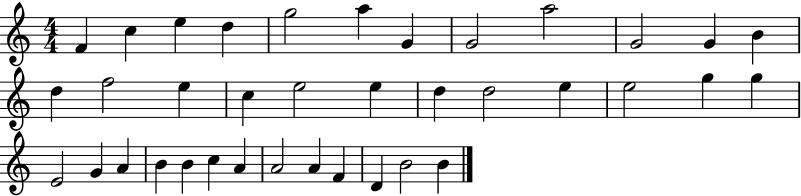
{
  \clef treble
  \numericTimeSignature
  \time 4/4
  \key c \major
  f'4 c''4 e''4 d''4 | g''2 a''4 g'4 | g'2 a''2 | g'2 g'4 b'4 | \break d''4 f''2 e''4 | c''4 e''2 e''4 | d''4 d''2 e''4 | e''2 g''4 g''4 | \break e'2 g'4 a'4 | b'4 b'4 c''4 a'4 | a'2 a'4 f'4 | d'4 b'2 b'4 | \break \bar "|."
}